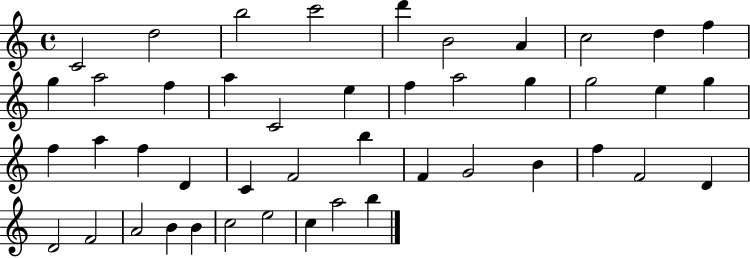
C4/h D5/h B5/h C6/h D6/q B4/h A4/q C5/h D5/q F5/q G5/q A5/h F5/q A5/q C4/h E5/q F5/q A5/h G5/q G5/h E5/q G5/q F5/q A5/q F5/q D4/q C4/q F4/h B5/q F4/q G4/h B4/q F5/q F4/h D4/q D4/h F4/h A4/h B4/q B4/q C5/h E5/h C5/q A5/h B5/q